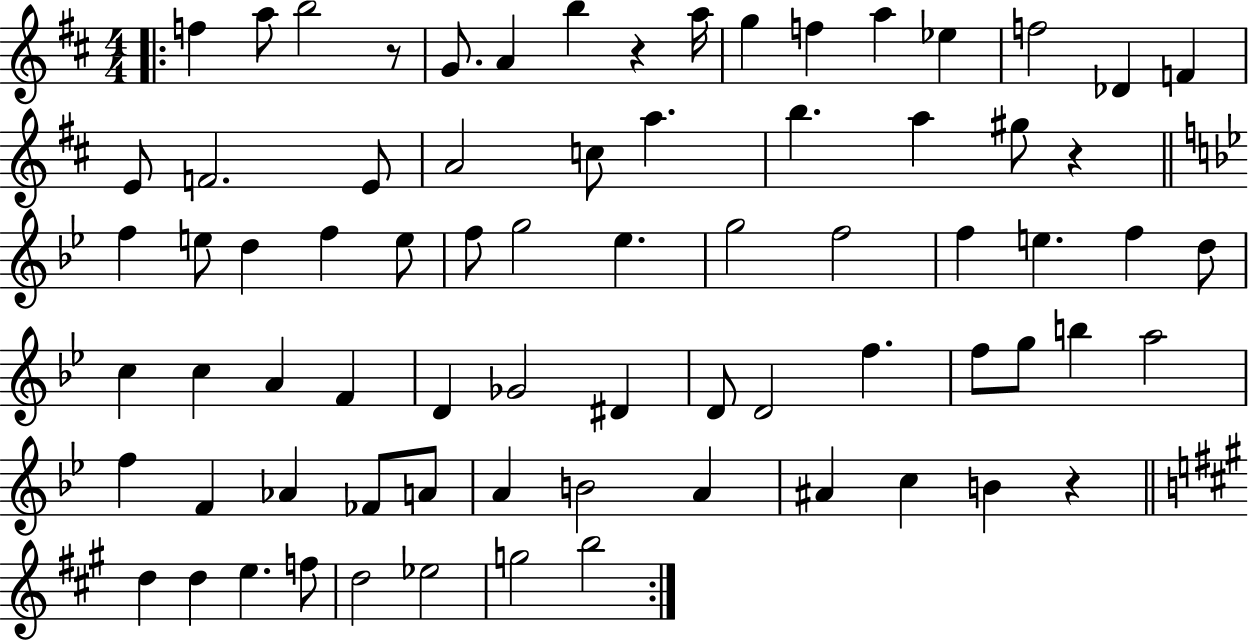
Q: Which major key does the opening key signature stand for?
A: D major